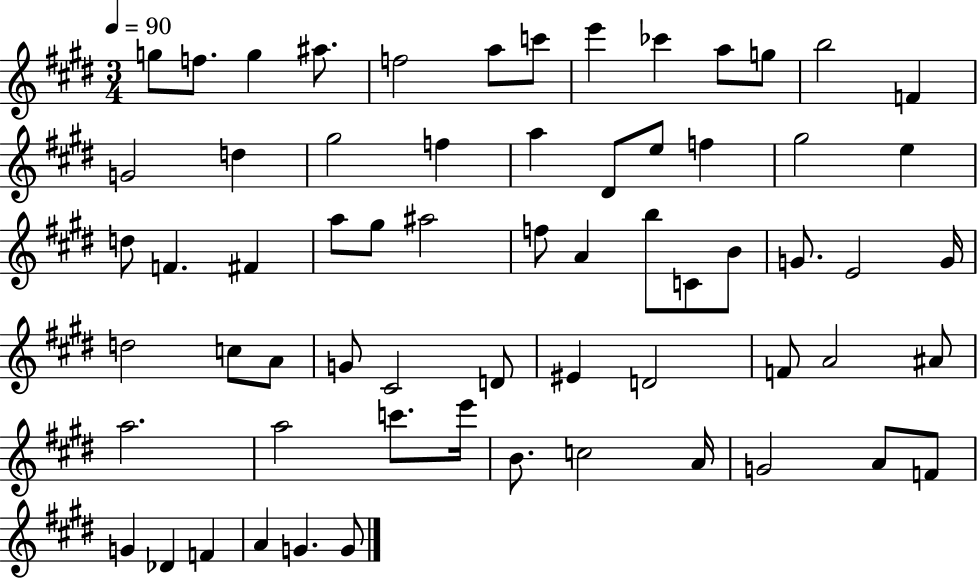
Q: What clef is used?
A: treble